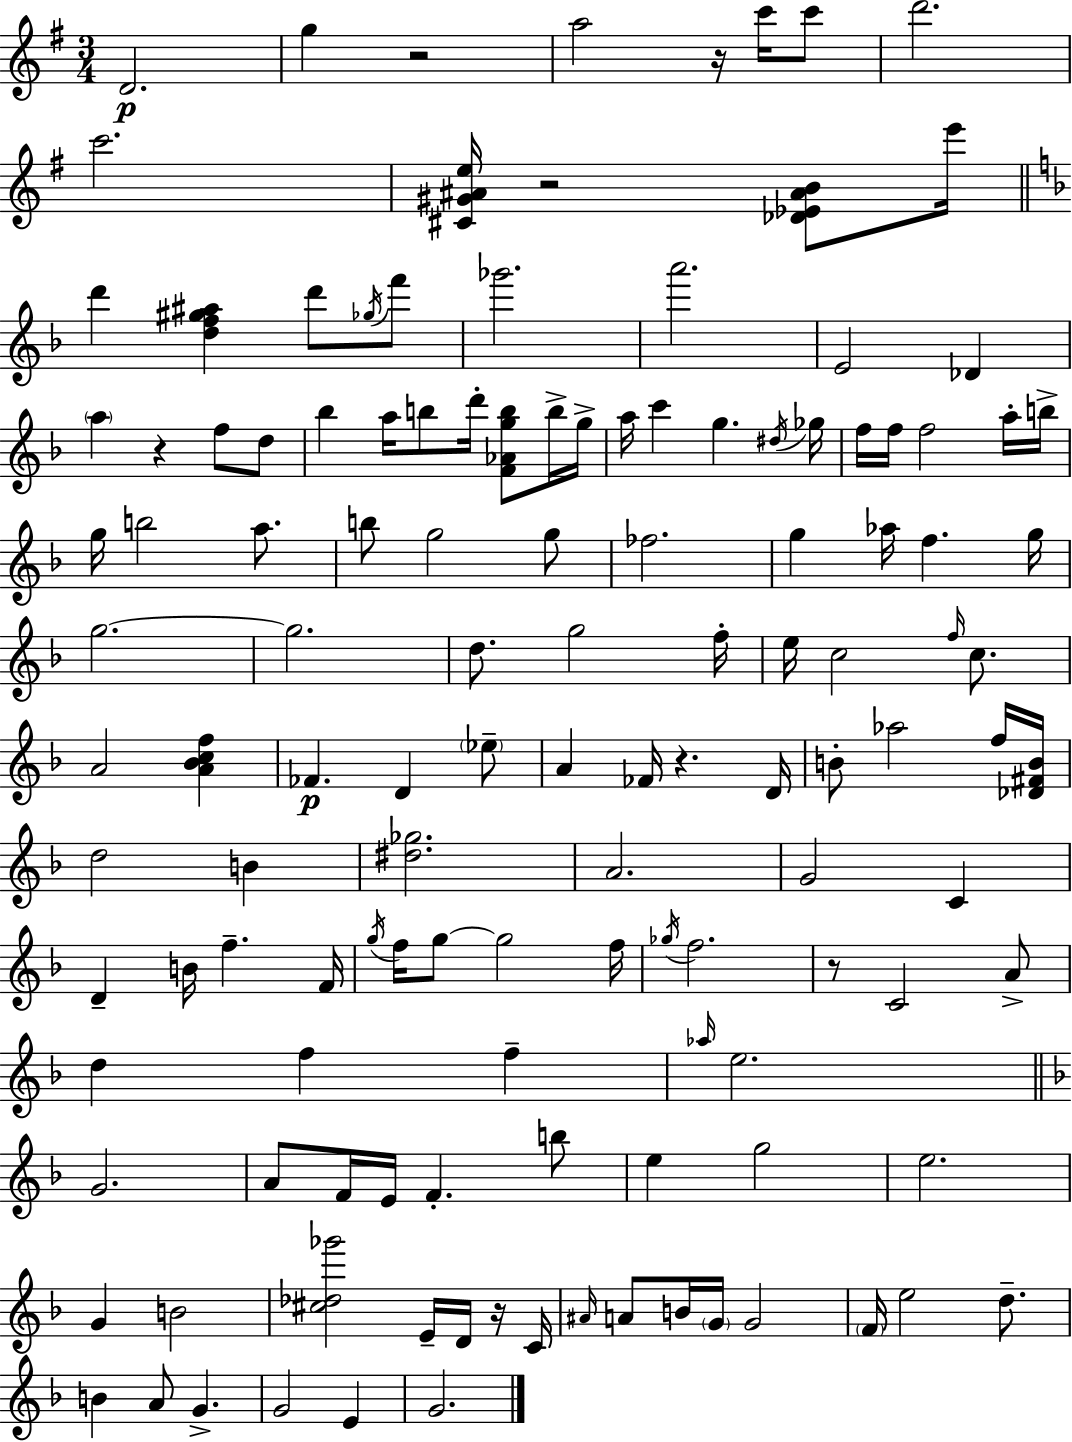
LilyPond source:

{
  \clef treble
  \numericTimeSignature
  \time 3/4
  \key g \major
  d'2.\p | g''4 r2 | a''2 r16 c'''16 c'''8 | d'''2. | \break c'''2. | <cis' gis' ais' e''>16 r2 <des' ees' ais' b'>8 e'''16 | \bar "||" \break \key f \major d'''4 <d'' f'' gis'' ais''>4 d'''8 \acciaccatura { ges''16 } f'''8 | ges'''2. | a'''2. | e'2 des'4 | \break \parenthesize a''4 r4 f''8 d''8 | bes''4 a''16 b''8 d'''16-. <f' aes' g'' b''>8 b''16-> g''16-> | a''16 c'''4 g''4. \acciaccatura { dis''16 } ges''16 | f''16 f''16 f''2 a''16-. b''16-> | \break g''16 b''2 a''8. | b''8 g''2 g''8 | fes''2. | g''4 aes''16 f''4. g''16 | \break g''2.~ | g''2. | d''8. g''2 f''16-. | e''16 c''2 \grace { f''16 } c''8. | \break a'2 <a' bes' c'' f''>4 | fes'4.\p d'4 \parenthesize ees''8-- | a'4 fes'16 r4. d'16 | b'8-. aes''2 f''16 <des' fis' b'>16 | \break d''2 b'4 | <dis'' ges''>2. | a'2. | g'2 c'4 | \break d'4-- b'16 f''4.-- f'16 | \acciaccatura { g''16 } f''16 g''8~ g''2 f''16 | \acciaccatura { ges''16 } f''2. | r8 c'2 a'8-> | \break d''4 f''4 f''4-- | \grace { aes''16 } e''2. | \bar "||" \break \key d \minor g'2. | a'8 f'16 e'16 f'4.-. b''8 | e''4 g''2 | e''2. | \break g'4 b'2 | <cis'' des'' ges'''>2 e'16-- d'16 r16 c'16 | \grace { ais'16 } a'8 b'16 \parenthesize g'16 g'2 | \parenthesize f'16 e''2 d''8.-- | \break b'4 a'8 g'4.-> | g'2 e'4 | g'2. | \bar "|."
}